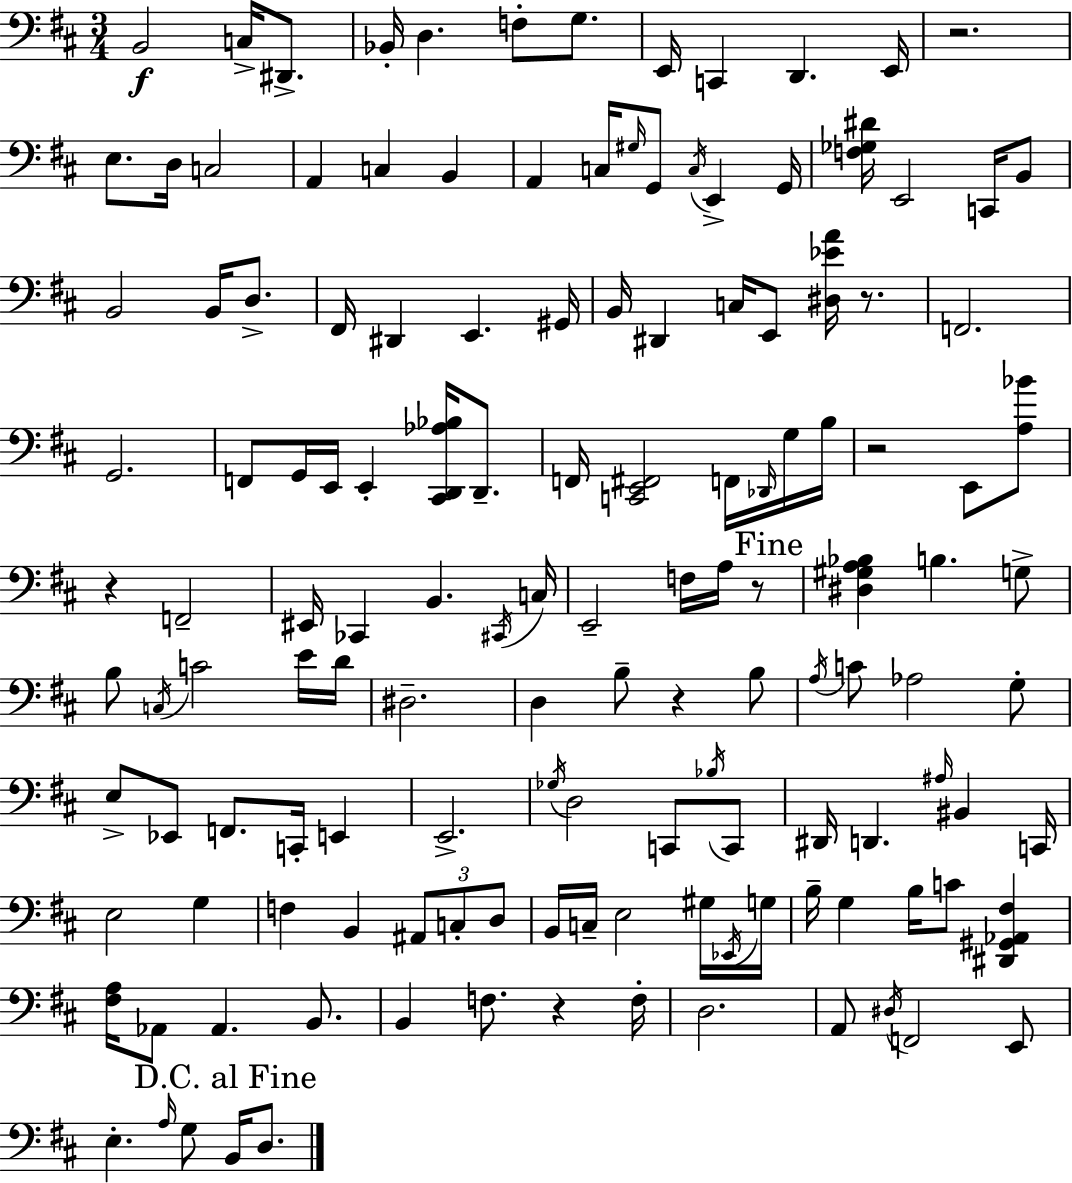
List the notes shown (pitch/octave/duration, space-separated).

B2/h C3/s D#2/e. Bb2/s D3/q. F3/e G3/e. E2/s C2/q D2/q. E2/s R/h. E3/e. D3/s C3/h A2/q C3/q B2/q A2/q C3/s {G#3/s} G2/e {C3/s} E2/q G2/s [F3,Gb3,D#4]/s E2/h C2/s B2/e B2/h B2/s D3/e. F#2/s D#2/q E2/q. G#2/s B2/s D#2/q C3/s E2/e [D#3,Eb4,A4]/s R/e. F2/h. G2/h. F2/e G2/s E2/s E2/q [C#2,D2,Ab3,Bb3]/s D2/e. F2/s [C2,E2,F#2]/h F2/s {Db2/s} G3/s B3/s R/h E2/e [A3,Bb4]/e R/q F2/h E#2/s Cb2/q B2/q. {C#2/s} C3/s E2/h F3/s A3/s R/e [D#3,G#3,A3,Bb3]/q B3/q. G3/e B3/e {C3/s} C4/h E4/s D4/s D#3/h. D3/q B3/e R/q B3/e {A3/s} C4/e Ab3/h G3/e E3/e Eb2/e F2/e. C2/s E2/q E2/h. {Gb3/s} D3/h C2/e {Bb3/s} C2/e D#2/s D2/q. {A#3/s} B#2/q C2/s E3/h G3/q F3/q B2/q 3(A#2/e C3/e D3/e) B2/s C3/s E3/h G#3/s {Eb2/s} G3/s B3/s G3/q B3/s C4/e [D#2,G#2,Ab2,F#3]/q [F#3,A3]/s Ab2/e Ab2/q. B2/e. B2/q F3/e. R/q F3/s D3/h. A2/e {D#3/s} F2/h E2/e E3/q. {A3/s} G3/e B2/s D3/e.